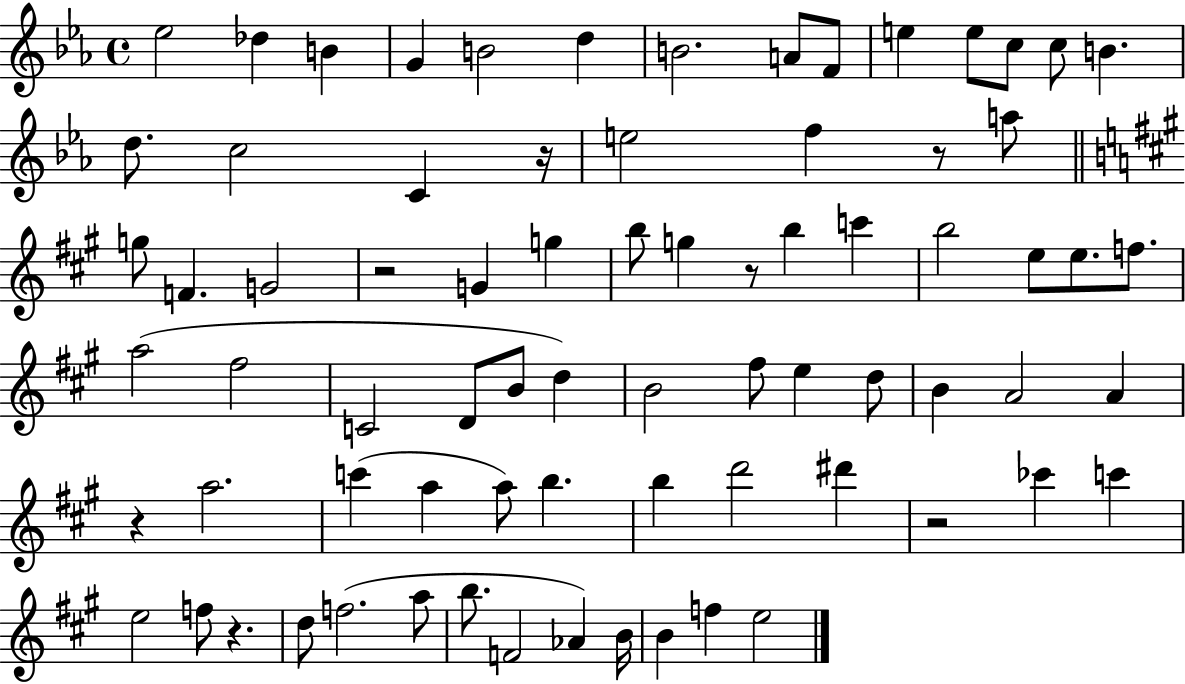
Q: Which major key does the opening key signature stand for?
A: Eb major